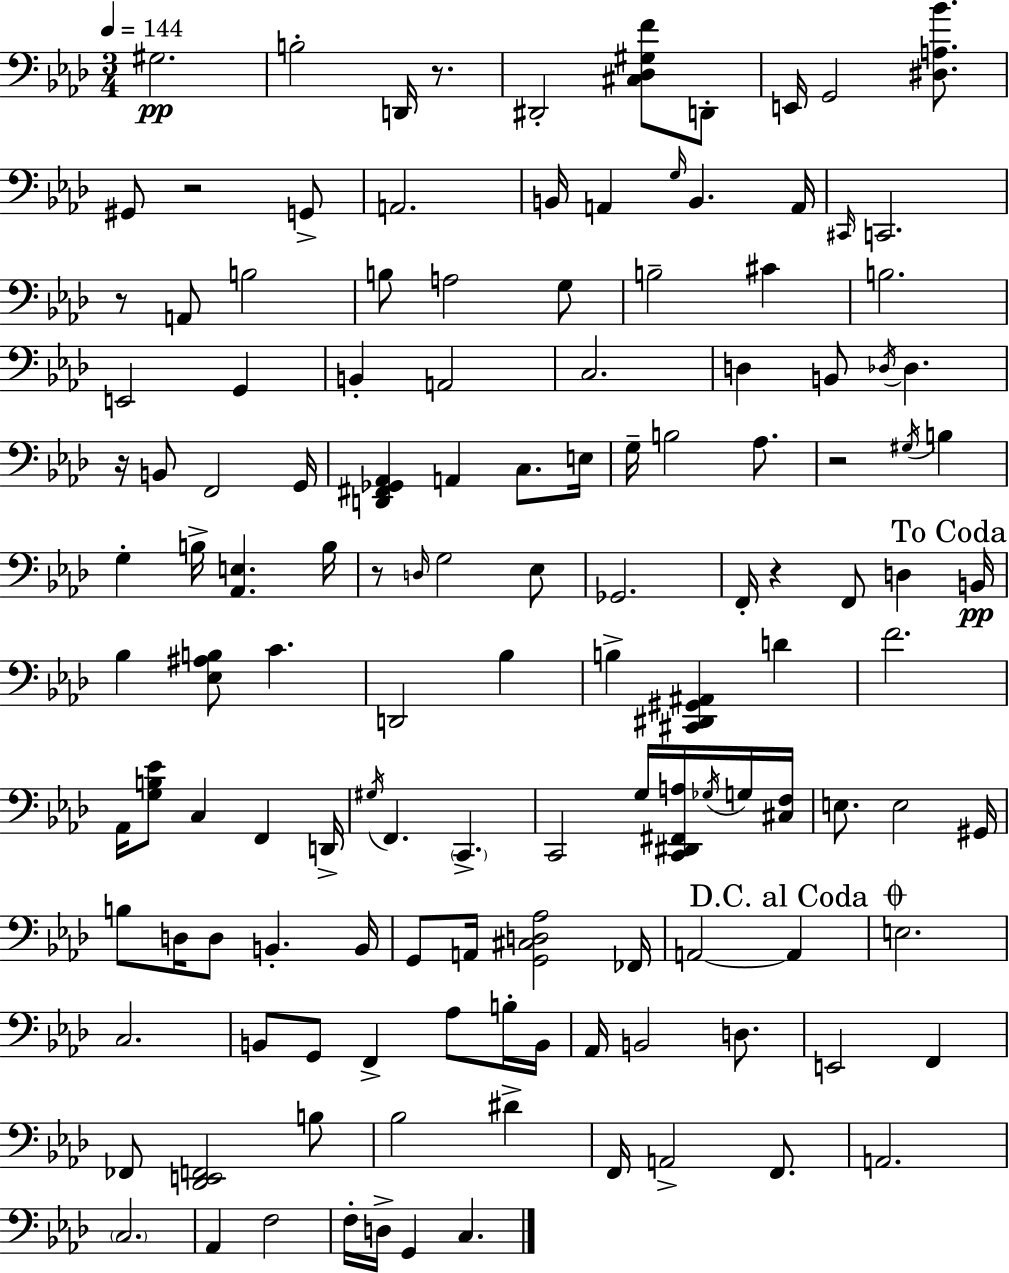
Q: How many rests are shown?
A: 7